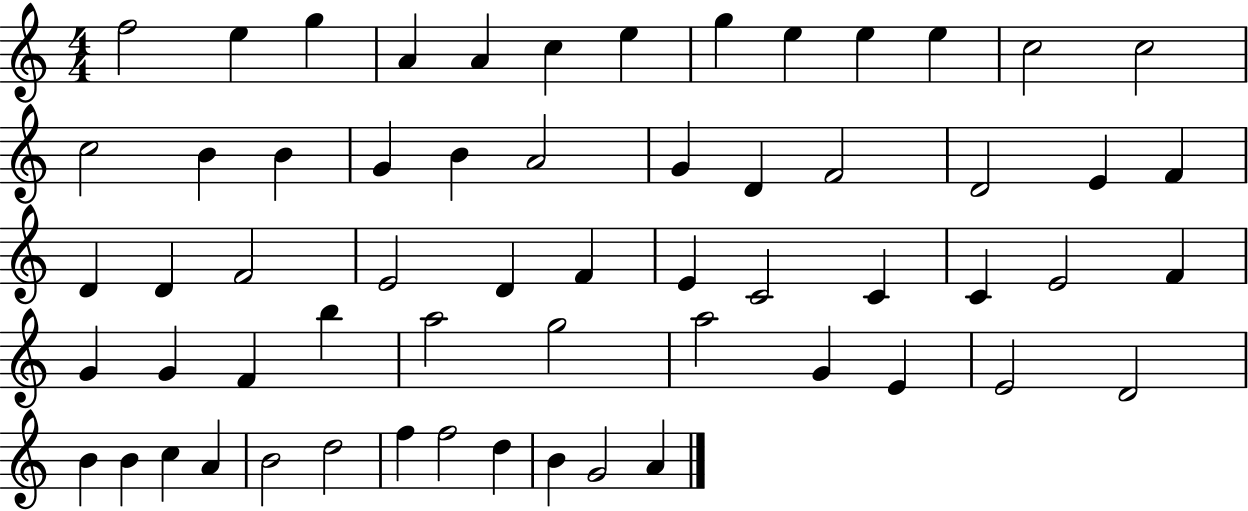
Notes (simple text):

F5/h E5/q G5/q A4/q A4/q C5/q E5/q G5/q E5/q E5/q E5/q C5/h C5/h C5/h B4/q B4/q G4/q B4/q A4/h G4/q D4/q F4/h D4/h E4/q F4/q D4/q D4/q F4/h E4/h D4/q F4/q E4/q C4/h C4/q C4/q E4/h F4/q G4/q G4/q F4/q B5/q A5/h G5/h A5/h G4/q E4/q E4/h D4/h B4/q B4/q C5/q A4/q B4/h D5/h F5/q F5/h D5/q B4/q G4/h A4/q